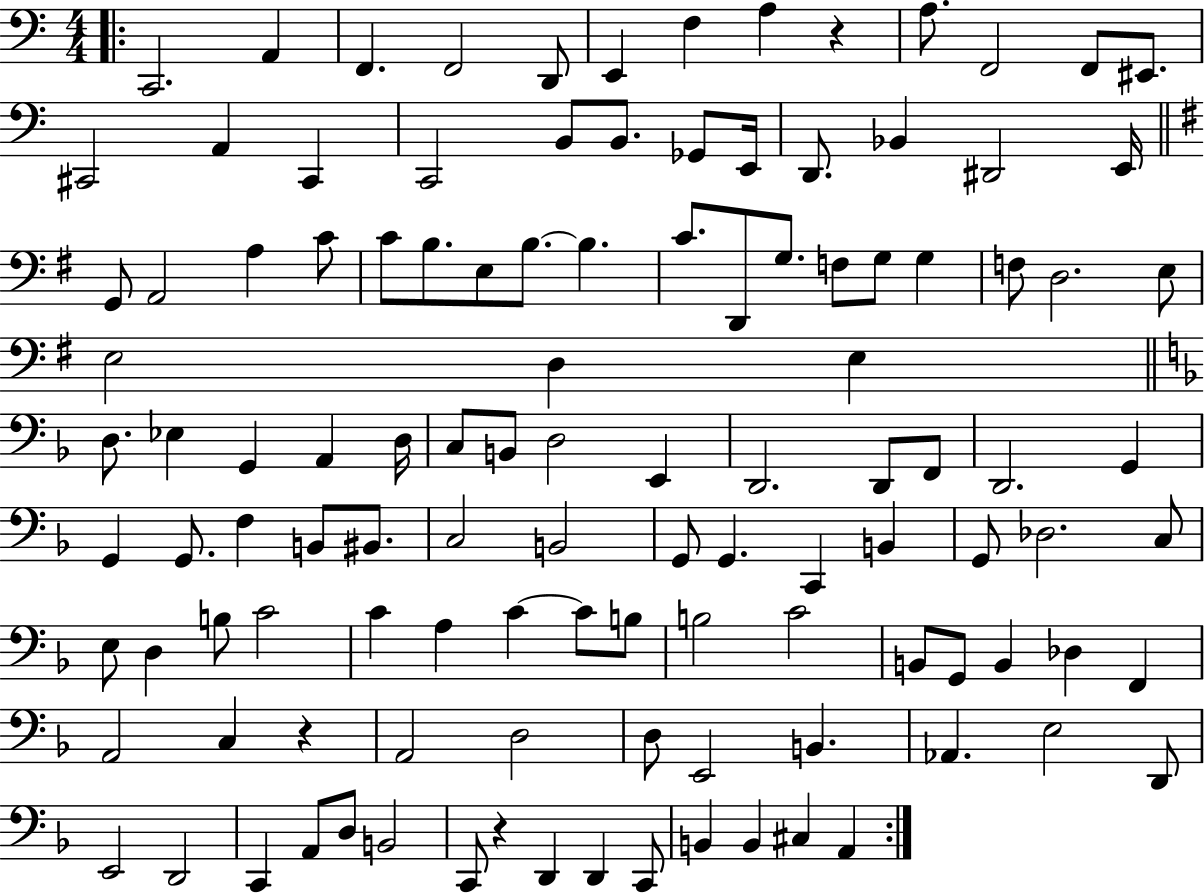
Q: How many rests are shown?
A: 3